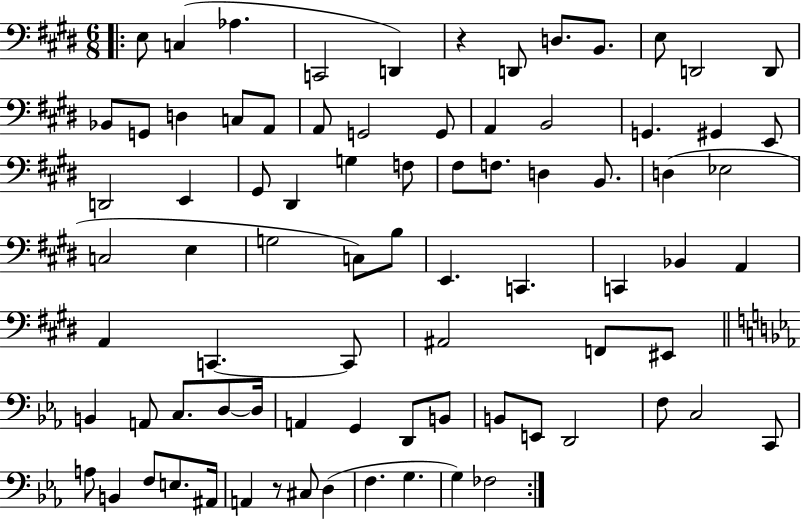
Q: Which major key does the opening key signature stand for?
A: E major